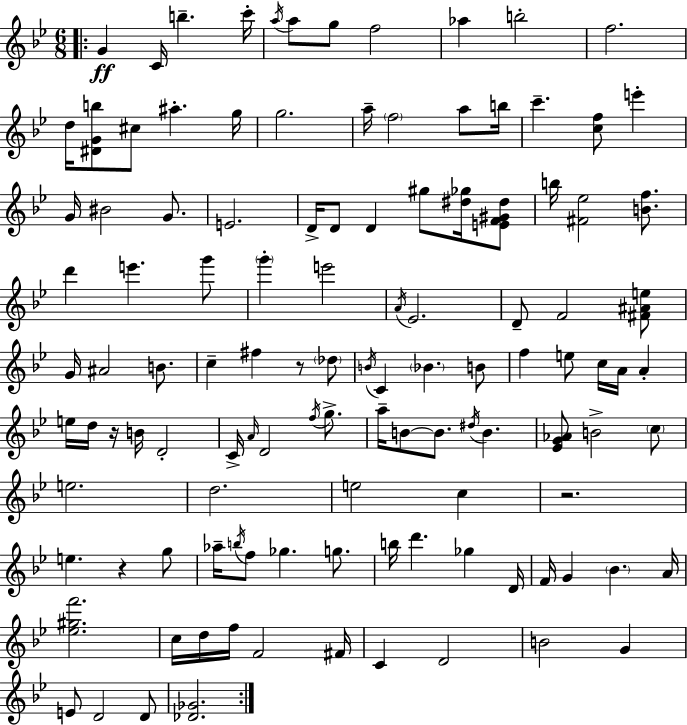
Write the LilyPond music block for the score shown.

{
  \clef treble
  \numericTimeSignature
  \time 6/8
  \key bes \major
  \repeat volta 2 { \bar ".|:" g'4\ff c'16 b''4.-- c'''16-. | \acciaccatura { a''16 } a''8 g''8 f''2 | aes''4 b''2-. | f''2. | \break d''16 <dis' g' b''>8 cis''8 ais''4.-. g''16 | g''2. | a''16-- \parenthesize f''2 a''8 b''16 | c'''4.-- <c'' f''>8 e'''4-. | \break g'16 bis'2 g'8. | e'2. | d'16-> d'8 d'4 gis''8 <dis'' ges''>16 <e' f' gis' dis''>8 | b''16 <fis' ees''>2 <b' f''>8. | \break d'''4 e'''4. g'''8 | \parenthesize g'''4-. e'''2 | \acciaccatura { a'16 } ees'2. | d'8-- f'2 <fis' ais' e''>8 | \break g'16 ais'2 b'8. | c''4-- fis''4 r8 \parenthesize des''8 | \acciaccatura { b'16 } c'4 \parenthesize bes'4. b'8 | f''4 e''8 c''16 a'16 a'4-. | \break e''16 d''16 r16 b'16 d'2-. | c'16-> \grace { a'16 } d'2 \acciaccatura { f''16 } g''8.-> | a''16-- b'8~ b'8. \acciaccatura { dis''16 } b'4. | <ees' g' aes'>8 b'2-> \parenthesize c''8 | \break e''2. | d''2. | e''2 c''4 | r2. | \break e''4. r4 g''8 | aes''16-- \acciaccatura { b''16 } f''8 ges''4. g''8. | b''16 d'''4. ges''4 d'16 | f'16 g'4 \parenthesize bes'4. a'16 | \break <ees'' gis'' f'''>2. | c''16 d''16 f''16 f'2 fis'16 | c'4 d'2 | b'2 g'4 | \break e'8 d'2 d'8 | <des' ges'>2. | }
}